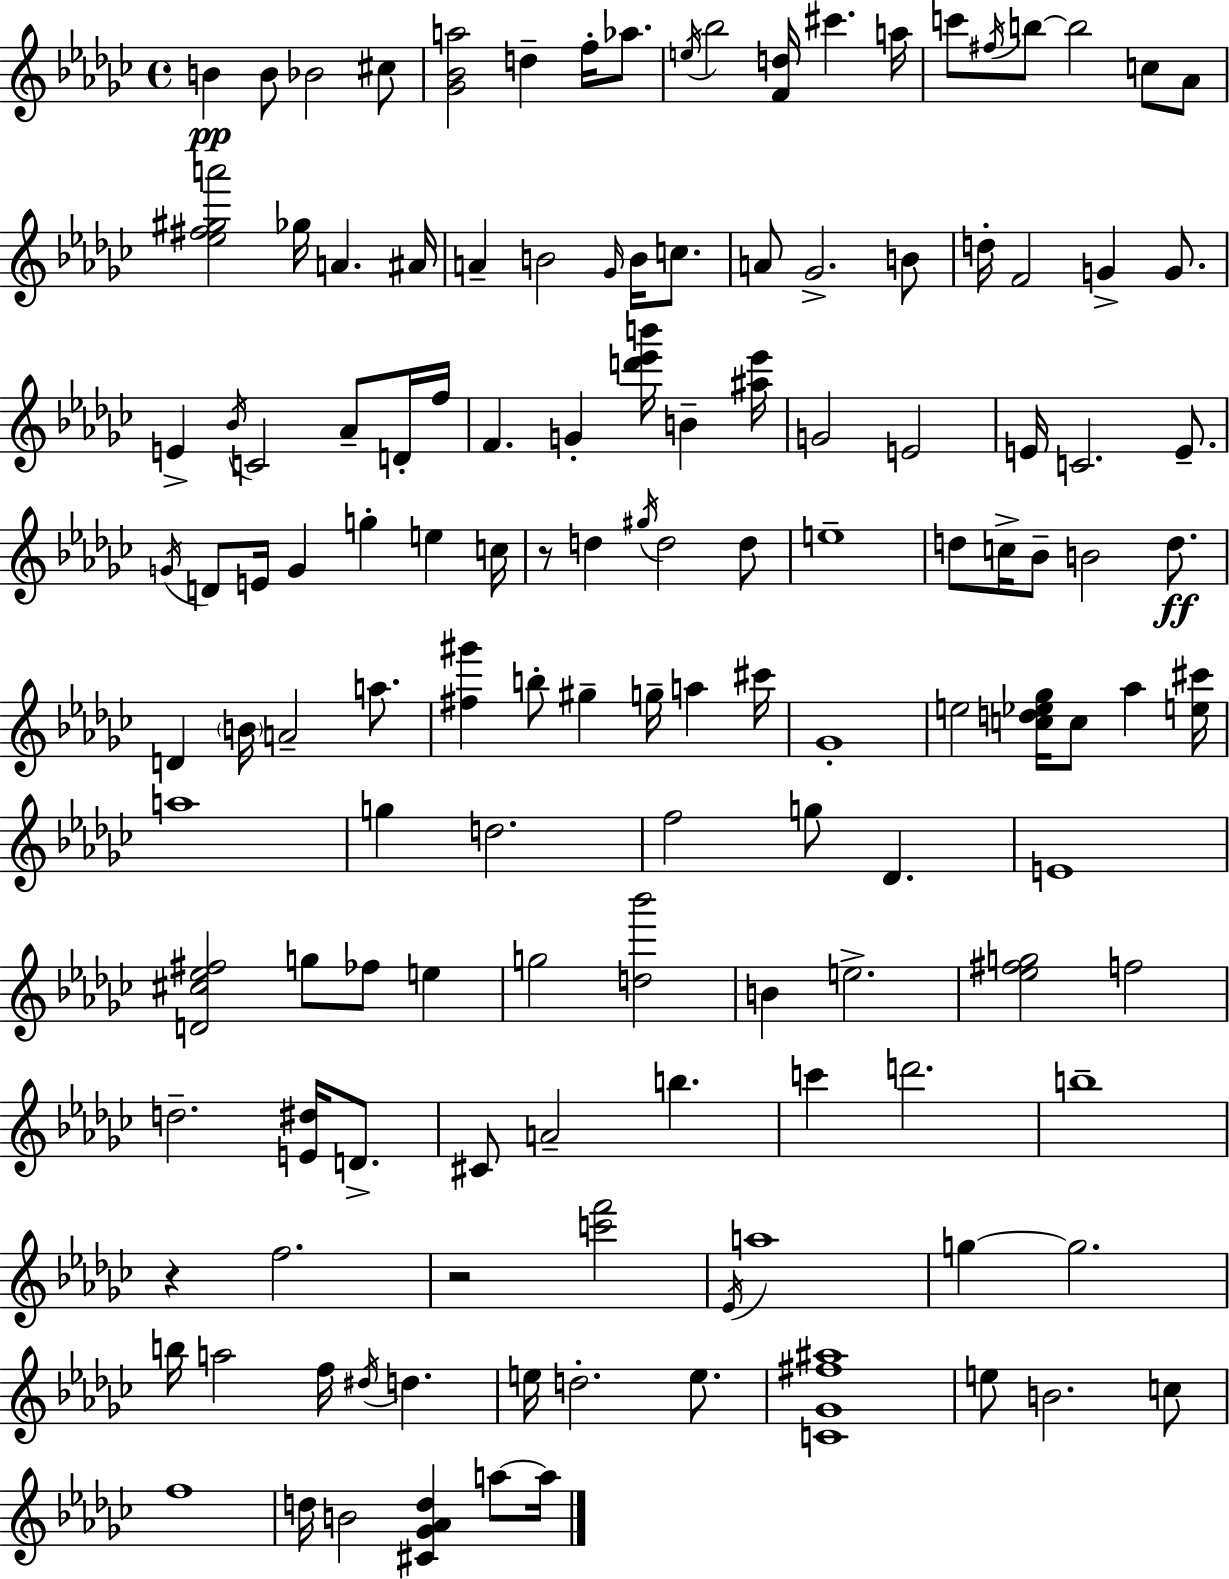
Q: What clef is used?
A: treble